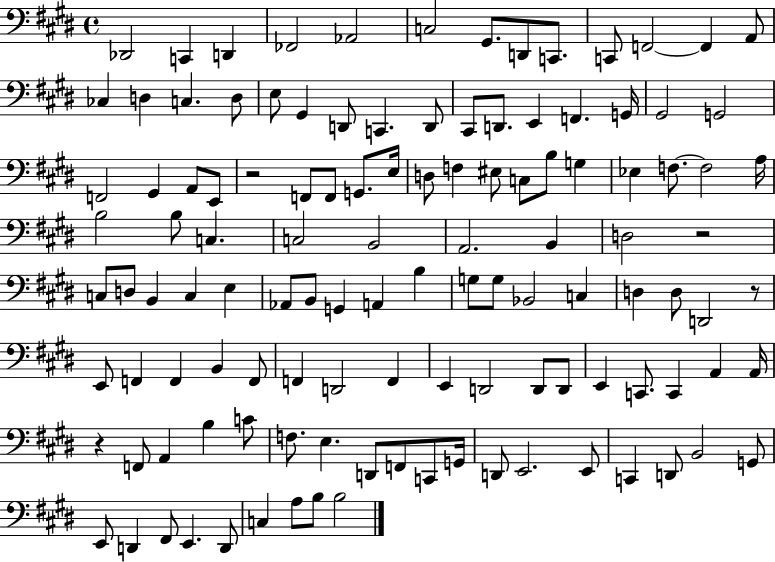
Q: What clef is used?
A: bass